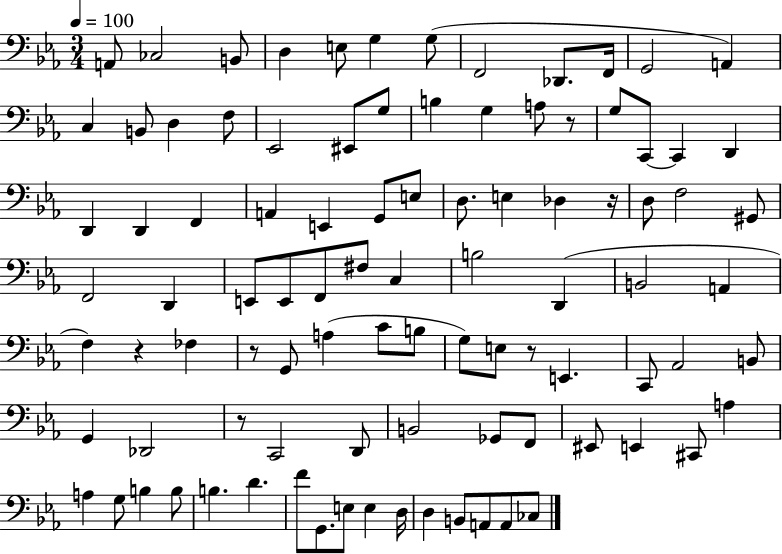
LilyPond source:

{
  \clef bass
  \numericTimeSignature
  \time 3/4
  \key ees \major
  \tempo 4 = 100
  a,8 ces2 b,8 | d4 e8 g4 g8( | f,2 des,8. f,16 | g,2 a,4) | \break c4 b,8 d4 f8 | ees,2 eis,8 g8 | b4 g4 a8 r8 | g8 c,8~ c,4 d,4 | \break d,4 d,4 f,4 | a,4 e,4 g,8 e8 | d8. e4 des4 r16 | d8 f2 gis,8 | \break f,2 d,4 | e,8 e,8 f,8 fis8 c4 | b2 d,4( | b,2 a,4 | \break f4) r4 fes4 | r8 g,8 a4( c'8 b8 | g8) e8 r8 e,4. | c,8 aes,2 b,8 | \break g,4 des,2 | r8 c,2 d,8 | b,2 ges,8 f,8 | eis,8 e,4 cis,8 a4 | \break a4 g8 b4 b8 | b4. d'4. | f'8 g,8. e8 e4 d16 | d4 b,8 a,8 a,8 ces8 | \break \bar "|."
}